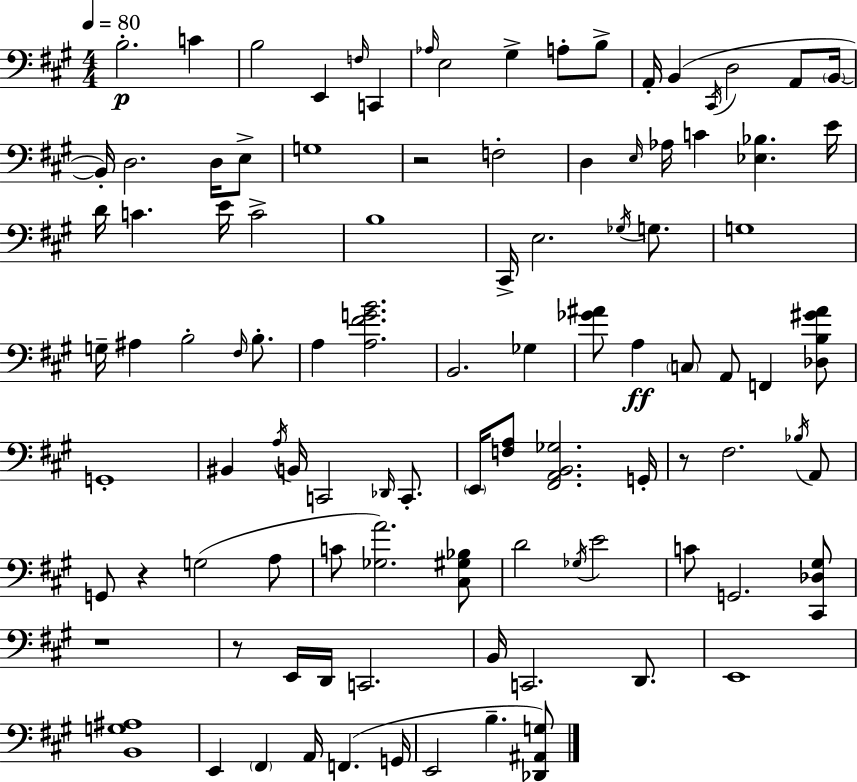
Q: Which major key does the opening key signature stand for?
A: A major